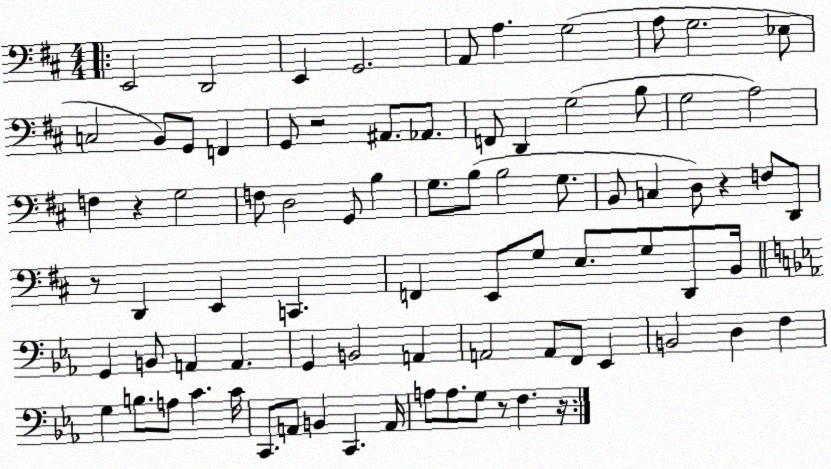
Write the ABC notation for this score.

X:1
T:
M:4/4
L:1/8
K:D clef=bass
|: E,,4 D,,4 | E,,2 G,,6 | A,, A,3 (G,4 | A, G,6 _E, |
=C,4 B,,) G,, =F,,2 | G,, z4 ^A,,3/2 _A,,3/2 | =F,, D,,2 (G,4 B, | G,4 A,4) |
=F,2 z2 G,4 | =F, D,4 G,, B,2 | G,3/2 (B, B,4 G,3/2 | B,, =C,2 D,) z2 =F, D,, |
z D,,2 E,,2 =C,,3 | =F,,2 E,, G, E,3/2 G, D,, B,,/2 ||
K:Cm clef=bass
G,,2 =B,, =A,,2 =A,,3 | G,,2 =B,,4 =A,,2 | =A,,4 =A,, F,, E,,2 | =B,,4 D,2 F,2 |
G,2 =B,3/2 =A, C3 C/2 | C,,3/2 =A,, =B,,2 C,,3 =A,,/2 | =A, =A,3/2 G, z F,3 z/2 :|